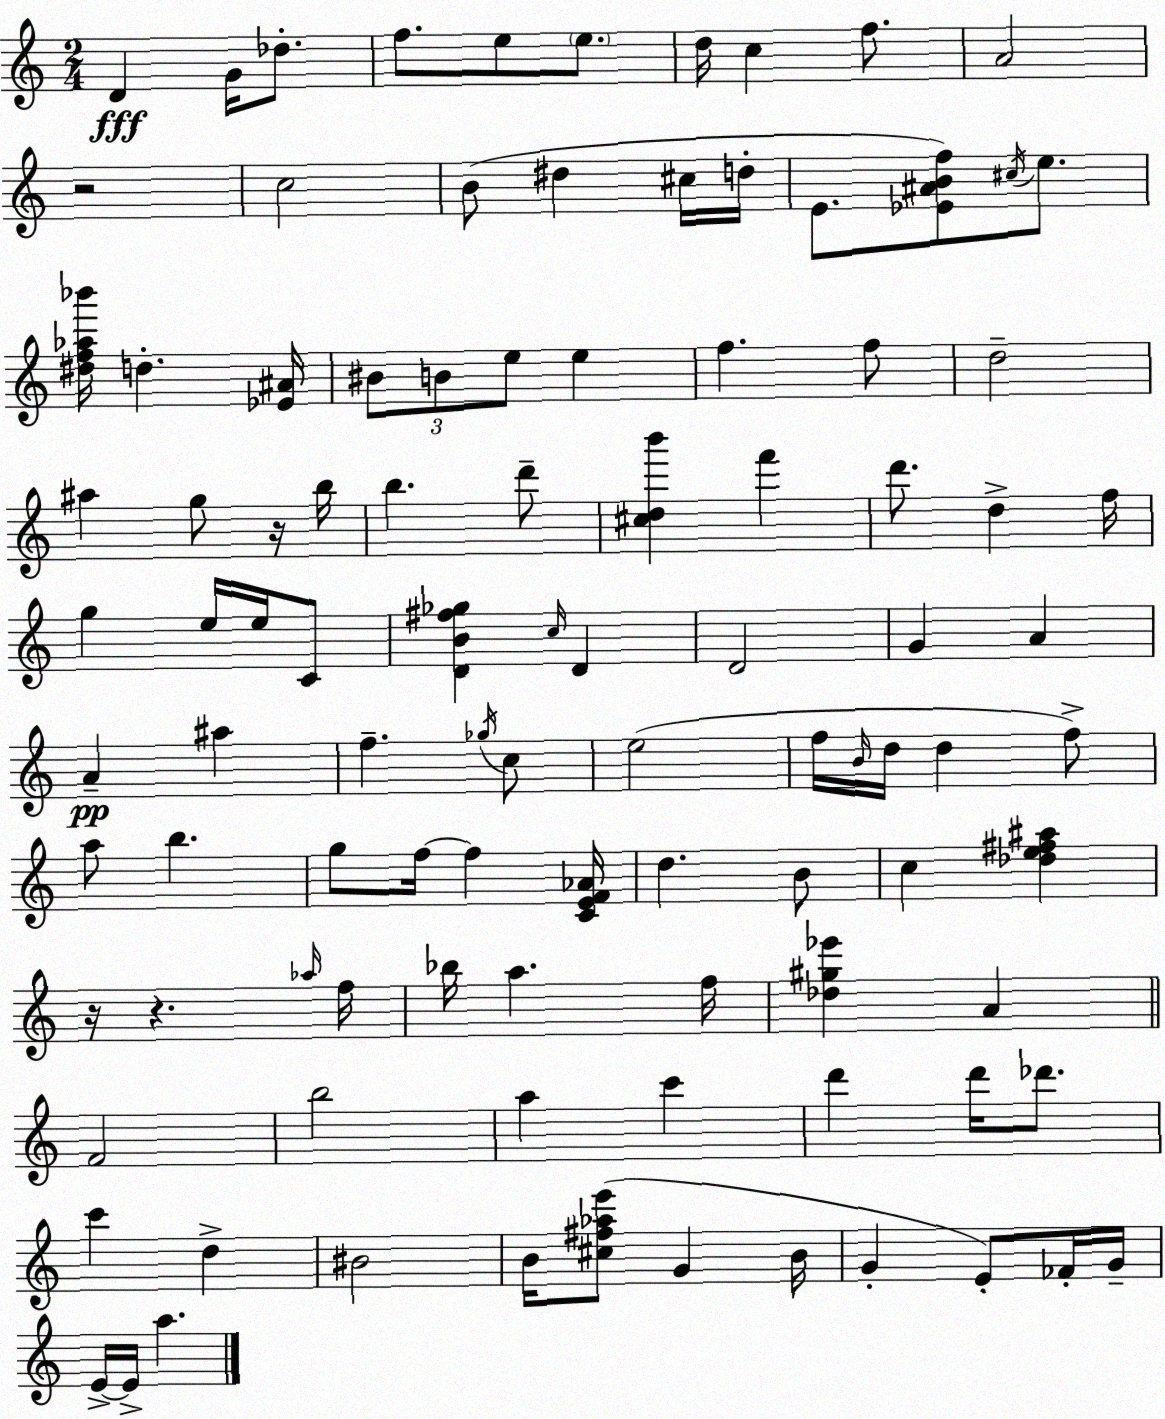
X:1
T:
M:2/4
L:1/8
K:Am
!fff!D2 G/2 ._d3/2 | f3/2 e e3/2 | d/2 c2 f3/2 | A4 |
z4 | c4 | (B ^d2 ^c/2 .=d/2 | E3/2 [_E^ABf]) {/^c/2} =e3/2 |
[^df_a_b']/2 .=d3 [_E^A]/2 | (3^B =B e e2 | f3 f | !tenuto!d4 |
^a2 g z/2 b/2 | b3 !tenuto!d' | [^cdb']2 f'2 | d'3/2 !accent!d2 f/2 |
g2 e/2 e/2 C | [DB^f_g]2 {c/2} D2 | D4 | G2 A2 |
!pp!!tenuto!A2 ^a2 | !tenuto!f3 {/_g/2} c | (e4 | f/2 {B/2} d/2 d2 !accent!f) |
a b3 | g f/2- f2 [CEF_A]/2 | d3 B | c2 [_de^f^a]2 |
z/2 z3 {_a/2} f/2 | _b/2 a3 f/2 | [_d^g_e']2 A2 ||
K:C
F4 | b4 | a2 c'2 | d'2 d'/2 _d'3/2 |
c'2 !accent!d2 | ^B4 | B/2 ([^c^f_ae'] G2 B/2 | .G2 .E) ._F/2 !tenuto!G/2 |
!accent!E/2- !accent!E/2 a3 |]